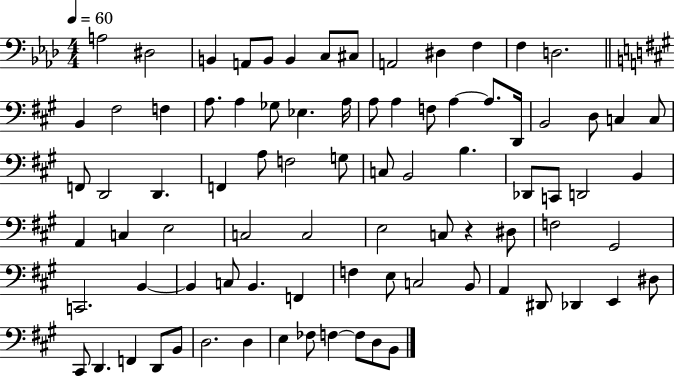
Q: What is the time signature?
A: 4/4